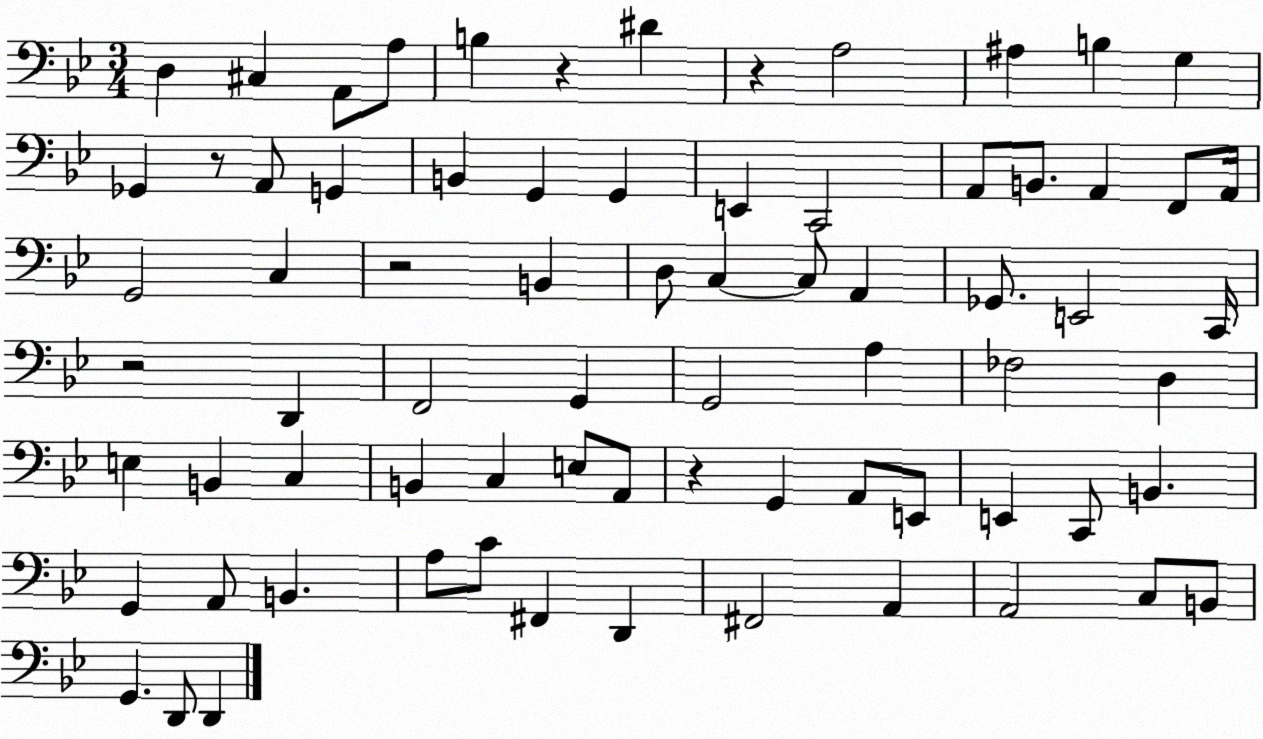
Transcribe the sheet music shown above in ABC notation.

X:1
T:
M:3/4
L:1/8
K:Bb clef=bass
D,2 ^C,2 A,, A, | =B,2 z2 ^D2 | z2 A,4 | ^A,2 =B,2 G,2 |
_G,,2 z A,, =G,,2 | =B,,2 G,,2 G,,2 | =E,,2 C,,4 | A,, =B,,3/2 A,,2 F,, A,,/2 |
G,,4 C,2 | z4 =B,,2 | D, C,2- C, A,,2 | _G,,3/2 =E,,4 C,,/2 |
z4 D,,2 | F,,4 G,,2 | G,,4 A,2 | _F,4 D,2 |
=E,2 =B,,2 C,2 | =B,,2 C,2 =E, A,, | z2 G,,2 A,, =E,, | =E,,2 C,, =B,,3 |
G,,2 A,, =B,,3 | A, C ^F,,2 D,,2 | ^F,,4 A,,2 | A,,4 C, =B,, |
G,,3 D,, D,,2 |]